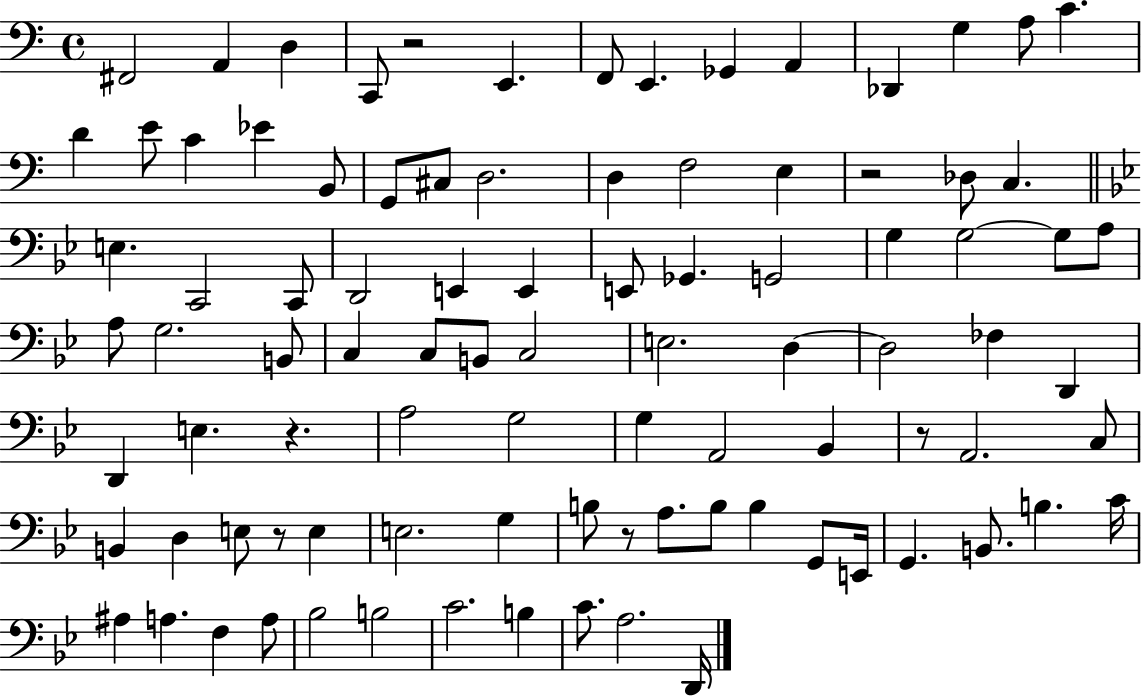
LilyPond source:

{
  \clef bass
  \time 4/4
  \defaultTimeSignature
  \key c \major
  fis,2 a,4 d4 | c,8 r2 e,4. | f,8 e,4. ges,4 a,4 | des,4 g4 a8 c'4. | \break d'4 e'8 c'4 ees'4 b,8 | g,8 cis8 d2. | d4 f2 e4 | r2 des8 c4. | \break \bar "||" \break \key bes \major e4. c,2 c,8 | d,2 e,4 e,4 | e,8 ges,4. g,2 | g4 g2~ g8 a8 | \break a8 g2. b,8 | c4 c8 b,8 c2 | e2. d4~ | d2 fes4 d,4 | \break d,4 e4. r4. | a2 g2 | g4 a,2 bes,4 | r8 a,2. c8 | \break b,4 d4 e8 r8 e4 | e2. g4 | b8 r8 a8. b8 b4 g,8 e,16 | g,4. b,8. b4. c'16 | \break ais4 a4. f4 a8 | bes2 b2 | c'2. b4 | c'8. a2. d,16 | \break \bar "|."
}